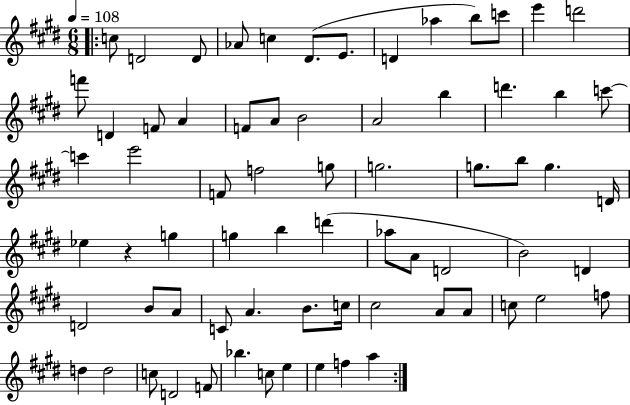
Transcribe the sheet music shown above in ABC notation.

X:1
T:
M:6/8
L:1/8
Q:1/4=108
K:E
|: =c =D4 =D | _A =c2 (D3/2 E3/2 | =D2 _a2 b) =c' | e'2 =d'4 |
=f' =D2 =F A2 | =F A B4 | A4 b2 | =d'3 b2 =c'- |
=c'2 e'4 | =F =f4 =g | =g6 | =g3/2 b =g3 =D/2 |
_e2 z2 =g2 | =g2 b2 (=d'2 | _a =A =D4 | B4) =D2 |
=D4 B A | =C A3 B3/2 =c/2 | c4 A A | =c e4 =f |
=d2 =d4 | =c =D4 =F | _b3 =c e2 | e2 =f2 a2 :|